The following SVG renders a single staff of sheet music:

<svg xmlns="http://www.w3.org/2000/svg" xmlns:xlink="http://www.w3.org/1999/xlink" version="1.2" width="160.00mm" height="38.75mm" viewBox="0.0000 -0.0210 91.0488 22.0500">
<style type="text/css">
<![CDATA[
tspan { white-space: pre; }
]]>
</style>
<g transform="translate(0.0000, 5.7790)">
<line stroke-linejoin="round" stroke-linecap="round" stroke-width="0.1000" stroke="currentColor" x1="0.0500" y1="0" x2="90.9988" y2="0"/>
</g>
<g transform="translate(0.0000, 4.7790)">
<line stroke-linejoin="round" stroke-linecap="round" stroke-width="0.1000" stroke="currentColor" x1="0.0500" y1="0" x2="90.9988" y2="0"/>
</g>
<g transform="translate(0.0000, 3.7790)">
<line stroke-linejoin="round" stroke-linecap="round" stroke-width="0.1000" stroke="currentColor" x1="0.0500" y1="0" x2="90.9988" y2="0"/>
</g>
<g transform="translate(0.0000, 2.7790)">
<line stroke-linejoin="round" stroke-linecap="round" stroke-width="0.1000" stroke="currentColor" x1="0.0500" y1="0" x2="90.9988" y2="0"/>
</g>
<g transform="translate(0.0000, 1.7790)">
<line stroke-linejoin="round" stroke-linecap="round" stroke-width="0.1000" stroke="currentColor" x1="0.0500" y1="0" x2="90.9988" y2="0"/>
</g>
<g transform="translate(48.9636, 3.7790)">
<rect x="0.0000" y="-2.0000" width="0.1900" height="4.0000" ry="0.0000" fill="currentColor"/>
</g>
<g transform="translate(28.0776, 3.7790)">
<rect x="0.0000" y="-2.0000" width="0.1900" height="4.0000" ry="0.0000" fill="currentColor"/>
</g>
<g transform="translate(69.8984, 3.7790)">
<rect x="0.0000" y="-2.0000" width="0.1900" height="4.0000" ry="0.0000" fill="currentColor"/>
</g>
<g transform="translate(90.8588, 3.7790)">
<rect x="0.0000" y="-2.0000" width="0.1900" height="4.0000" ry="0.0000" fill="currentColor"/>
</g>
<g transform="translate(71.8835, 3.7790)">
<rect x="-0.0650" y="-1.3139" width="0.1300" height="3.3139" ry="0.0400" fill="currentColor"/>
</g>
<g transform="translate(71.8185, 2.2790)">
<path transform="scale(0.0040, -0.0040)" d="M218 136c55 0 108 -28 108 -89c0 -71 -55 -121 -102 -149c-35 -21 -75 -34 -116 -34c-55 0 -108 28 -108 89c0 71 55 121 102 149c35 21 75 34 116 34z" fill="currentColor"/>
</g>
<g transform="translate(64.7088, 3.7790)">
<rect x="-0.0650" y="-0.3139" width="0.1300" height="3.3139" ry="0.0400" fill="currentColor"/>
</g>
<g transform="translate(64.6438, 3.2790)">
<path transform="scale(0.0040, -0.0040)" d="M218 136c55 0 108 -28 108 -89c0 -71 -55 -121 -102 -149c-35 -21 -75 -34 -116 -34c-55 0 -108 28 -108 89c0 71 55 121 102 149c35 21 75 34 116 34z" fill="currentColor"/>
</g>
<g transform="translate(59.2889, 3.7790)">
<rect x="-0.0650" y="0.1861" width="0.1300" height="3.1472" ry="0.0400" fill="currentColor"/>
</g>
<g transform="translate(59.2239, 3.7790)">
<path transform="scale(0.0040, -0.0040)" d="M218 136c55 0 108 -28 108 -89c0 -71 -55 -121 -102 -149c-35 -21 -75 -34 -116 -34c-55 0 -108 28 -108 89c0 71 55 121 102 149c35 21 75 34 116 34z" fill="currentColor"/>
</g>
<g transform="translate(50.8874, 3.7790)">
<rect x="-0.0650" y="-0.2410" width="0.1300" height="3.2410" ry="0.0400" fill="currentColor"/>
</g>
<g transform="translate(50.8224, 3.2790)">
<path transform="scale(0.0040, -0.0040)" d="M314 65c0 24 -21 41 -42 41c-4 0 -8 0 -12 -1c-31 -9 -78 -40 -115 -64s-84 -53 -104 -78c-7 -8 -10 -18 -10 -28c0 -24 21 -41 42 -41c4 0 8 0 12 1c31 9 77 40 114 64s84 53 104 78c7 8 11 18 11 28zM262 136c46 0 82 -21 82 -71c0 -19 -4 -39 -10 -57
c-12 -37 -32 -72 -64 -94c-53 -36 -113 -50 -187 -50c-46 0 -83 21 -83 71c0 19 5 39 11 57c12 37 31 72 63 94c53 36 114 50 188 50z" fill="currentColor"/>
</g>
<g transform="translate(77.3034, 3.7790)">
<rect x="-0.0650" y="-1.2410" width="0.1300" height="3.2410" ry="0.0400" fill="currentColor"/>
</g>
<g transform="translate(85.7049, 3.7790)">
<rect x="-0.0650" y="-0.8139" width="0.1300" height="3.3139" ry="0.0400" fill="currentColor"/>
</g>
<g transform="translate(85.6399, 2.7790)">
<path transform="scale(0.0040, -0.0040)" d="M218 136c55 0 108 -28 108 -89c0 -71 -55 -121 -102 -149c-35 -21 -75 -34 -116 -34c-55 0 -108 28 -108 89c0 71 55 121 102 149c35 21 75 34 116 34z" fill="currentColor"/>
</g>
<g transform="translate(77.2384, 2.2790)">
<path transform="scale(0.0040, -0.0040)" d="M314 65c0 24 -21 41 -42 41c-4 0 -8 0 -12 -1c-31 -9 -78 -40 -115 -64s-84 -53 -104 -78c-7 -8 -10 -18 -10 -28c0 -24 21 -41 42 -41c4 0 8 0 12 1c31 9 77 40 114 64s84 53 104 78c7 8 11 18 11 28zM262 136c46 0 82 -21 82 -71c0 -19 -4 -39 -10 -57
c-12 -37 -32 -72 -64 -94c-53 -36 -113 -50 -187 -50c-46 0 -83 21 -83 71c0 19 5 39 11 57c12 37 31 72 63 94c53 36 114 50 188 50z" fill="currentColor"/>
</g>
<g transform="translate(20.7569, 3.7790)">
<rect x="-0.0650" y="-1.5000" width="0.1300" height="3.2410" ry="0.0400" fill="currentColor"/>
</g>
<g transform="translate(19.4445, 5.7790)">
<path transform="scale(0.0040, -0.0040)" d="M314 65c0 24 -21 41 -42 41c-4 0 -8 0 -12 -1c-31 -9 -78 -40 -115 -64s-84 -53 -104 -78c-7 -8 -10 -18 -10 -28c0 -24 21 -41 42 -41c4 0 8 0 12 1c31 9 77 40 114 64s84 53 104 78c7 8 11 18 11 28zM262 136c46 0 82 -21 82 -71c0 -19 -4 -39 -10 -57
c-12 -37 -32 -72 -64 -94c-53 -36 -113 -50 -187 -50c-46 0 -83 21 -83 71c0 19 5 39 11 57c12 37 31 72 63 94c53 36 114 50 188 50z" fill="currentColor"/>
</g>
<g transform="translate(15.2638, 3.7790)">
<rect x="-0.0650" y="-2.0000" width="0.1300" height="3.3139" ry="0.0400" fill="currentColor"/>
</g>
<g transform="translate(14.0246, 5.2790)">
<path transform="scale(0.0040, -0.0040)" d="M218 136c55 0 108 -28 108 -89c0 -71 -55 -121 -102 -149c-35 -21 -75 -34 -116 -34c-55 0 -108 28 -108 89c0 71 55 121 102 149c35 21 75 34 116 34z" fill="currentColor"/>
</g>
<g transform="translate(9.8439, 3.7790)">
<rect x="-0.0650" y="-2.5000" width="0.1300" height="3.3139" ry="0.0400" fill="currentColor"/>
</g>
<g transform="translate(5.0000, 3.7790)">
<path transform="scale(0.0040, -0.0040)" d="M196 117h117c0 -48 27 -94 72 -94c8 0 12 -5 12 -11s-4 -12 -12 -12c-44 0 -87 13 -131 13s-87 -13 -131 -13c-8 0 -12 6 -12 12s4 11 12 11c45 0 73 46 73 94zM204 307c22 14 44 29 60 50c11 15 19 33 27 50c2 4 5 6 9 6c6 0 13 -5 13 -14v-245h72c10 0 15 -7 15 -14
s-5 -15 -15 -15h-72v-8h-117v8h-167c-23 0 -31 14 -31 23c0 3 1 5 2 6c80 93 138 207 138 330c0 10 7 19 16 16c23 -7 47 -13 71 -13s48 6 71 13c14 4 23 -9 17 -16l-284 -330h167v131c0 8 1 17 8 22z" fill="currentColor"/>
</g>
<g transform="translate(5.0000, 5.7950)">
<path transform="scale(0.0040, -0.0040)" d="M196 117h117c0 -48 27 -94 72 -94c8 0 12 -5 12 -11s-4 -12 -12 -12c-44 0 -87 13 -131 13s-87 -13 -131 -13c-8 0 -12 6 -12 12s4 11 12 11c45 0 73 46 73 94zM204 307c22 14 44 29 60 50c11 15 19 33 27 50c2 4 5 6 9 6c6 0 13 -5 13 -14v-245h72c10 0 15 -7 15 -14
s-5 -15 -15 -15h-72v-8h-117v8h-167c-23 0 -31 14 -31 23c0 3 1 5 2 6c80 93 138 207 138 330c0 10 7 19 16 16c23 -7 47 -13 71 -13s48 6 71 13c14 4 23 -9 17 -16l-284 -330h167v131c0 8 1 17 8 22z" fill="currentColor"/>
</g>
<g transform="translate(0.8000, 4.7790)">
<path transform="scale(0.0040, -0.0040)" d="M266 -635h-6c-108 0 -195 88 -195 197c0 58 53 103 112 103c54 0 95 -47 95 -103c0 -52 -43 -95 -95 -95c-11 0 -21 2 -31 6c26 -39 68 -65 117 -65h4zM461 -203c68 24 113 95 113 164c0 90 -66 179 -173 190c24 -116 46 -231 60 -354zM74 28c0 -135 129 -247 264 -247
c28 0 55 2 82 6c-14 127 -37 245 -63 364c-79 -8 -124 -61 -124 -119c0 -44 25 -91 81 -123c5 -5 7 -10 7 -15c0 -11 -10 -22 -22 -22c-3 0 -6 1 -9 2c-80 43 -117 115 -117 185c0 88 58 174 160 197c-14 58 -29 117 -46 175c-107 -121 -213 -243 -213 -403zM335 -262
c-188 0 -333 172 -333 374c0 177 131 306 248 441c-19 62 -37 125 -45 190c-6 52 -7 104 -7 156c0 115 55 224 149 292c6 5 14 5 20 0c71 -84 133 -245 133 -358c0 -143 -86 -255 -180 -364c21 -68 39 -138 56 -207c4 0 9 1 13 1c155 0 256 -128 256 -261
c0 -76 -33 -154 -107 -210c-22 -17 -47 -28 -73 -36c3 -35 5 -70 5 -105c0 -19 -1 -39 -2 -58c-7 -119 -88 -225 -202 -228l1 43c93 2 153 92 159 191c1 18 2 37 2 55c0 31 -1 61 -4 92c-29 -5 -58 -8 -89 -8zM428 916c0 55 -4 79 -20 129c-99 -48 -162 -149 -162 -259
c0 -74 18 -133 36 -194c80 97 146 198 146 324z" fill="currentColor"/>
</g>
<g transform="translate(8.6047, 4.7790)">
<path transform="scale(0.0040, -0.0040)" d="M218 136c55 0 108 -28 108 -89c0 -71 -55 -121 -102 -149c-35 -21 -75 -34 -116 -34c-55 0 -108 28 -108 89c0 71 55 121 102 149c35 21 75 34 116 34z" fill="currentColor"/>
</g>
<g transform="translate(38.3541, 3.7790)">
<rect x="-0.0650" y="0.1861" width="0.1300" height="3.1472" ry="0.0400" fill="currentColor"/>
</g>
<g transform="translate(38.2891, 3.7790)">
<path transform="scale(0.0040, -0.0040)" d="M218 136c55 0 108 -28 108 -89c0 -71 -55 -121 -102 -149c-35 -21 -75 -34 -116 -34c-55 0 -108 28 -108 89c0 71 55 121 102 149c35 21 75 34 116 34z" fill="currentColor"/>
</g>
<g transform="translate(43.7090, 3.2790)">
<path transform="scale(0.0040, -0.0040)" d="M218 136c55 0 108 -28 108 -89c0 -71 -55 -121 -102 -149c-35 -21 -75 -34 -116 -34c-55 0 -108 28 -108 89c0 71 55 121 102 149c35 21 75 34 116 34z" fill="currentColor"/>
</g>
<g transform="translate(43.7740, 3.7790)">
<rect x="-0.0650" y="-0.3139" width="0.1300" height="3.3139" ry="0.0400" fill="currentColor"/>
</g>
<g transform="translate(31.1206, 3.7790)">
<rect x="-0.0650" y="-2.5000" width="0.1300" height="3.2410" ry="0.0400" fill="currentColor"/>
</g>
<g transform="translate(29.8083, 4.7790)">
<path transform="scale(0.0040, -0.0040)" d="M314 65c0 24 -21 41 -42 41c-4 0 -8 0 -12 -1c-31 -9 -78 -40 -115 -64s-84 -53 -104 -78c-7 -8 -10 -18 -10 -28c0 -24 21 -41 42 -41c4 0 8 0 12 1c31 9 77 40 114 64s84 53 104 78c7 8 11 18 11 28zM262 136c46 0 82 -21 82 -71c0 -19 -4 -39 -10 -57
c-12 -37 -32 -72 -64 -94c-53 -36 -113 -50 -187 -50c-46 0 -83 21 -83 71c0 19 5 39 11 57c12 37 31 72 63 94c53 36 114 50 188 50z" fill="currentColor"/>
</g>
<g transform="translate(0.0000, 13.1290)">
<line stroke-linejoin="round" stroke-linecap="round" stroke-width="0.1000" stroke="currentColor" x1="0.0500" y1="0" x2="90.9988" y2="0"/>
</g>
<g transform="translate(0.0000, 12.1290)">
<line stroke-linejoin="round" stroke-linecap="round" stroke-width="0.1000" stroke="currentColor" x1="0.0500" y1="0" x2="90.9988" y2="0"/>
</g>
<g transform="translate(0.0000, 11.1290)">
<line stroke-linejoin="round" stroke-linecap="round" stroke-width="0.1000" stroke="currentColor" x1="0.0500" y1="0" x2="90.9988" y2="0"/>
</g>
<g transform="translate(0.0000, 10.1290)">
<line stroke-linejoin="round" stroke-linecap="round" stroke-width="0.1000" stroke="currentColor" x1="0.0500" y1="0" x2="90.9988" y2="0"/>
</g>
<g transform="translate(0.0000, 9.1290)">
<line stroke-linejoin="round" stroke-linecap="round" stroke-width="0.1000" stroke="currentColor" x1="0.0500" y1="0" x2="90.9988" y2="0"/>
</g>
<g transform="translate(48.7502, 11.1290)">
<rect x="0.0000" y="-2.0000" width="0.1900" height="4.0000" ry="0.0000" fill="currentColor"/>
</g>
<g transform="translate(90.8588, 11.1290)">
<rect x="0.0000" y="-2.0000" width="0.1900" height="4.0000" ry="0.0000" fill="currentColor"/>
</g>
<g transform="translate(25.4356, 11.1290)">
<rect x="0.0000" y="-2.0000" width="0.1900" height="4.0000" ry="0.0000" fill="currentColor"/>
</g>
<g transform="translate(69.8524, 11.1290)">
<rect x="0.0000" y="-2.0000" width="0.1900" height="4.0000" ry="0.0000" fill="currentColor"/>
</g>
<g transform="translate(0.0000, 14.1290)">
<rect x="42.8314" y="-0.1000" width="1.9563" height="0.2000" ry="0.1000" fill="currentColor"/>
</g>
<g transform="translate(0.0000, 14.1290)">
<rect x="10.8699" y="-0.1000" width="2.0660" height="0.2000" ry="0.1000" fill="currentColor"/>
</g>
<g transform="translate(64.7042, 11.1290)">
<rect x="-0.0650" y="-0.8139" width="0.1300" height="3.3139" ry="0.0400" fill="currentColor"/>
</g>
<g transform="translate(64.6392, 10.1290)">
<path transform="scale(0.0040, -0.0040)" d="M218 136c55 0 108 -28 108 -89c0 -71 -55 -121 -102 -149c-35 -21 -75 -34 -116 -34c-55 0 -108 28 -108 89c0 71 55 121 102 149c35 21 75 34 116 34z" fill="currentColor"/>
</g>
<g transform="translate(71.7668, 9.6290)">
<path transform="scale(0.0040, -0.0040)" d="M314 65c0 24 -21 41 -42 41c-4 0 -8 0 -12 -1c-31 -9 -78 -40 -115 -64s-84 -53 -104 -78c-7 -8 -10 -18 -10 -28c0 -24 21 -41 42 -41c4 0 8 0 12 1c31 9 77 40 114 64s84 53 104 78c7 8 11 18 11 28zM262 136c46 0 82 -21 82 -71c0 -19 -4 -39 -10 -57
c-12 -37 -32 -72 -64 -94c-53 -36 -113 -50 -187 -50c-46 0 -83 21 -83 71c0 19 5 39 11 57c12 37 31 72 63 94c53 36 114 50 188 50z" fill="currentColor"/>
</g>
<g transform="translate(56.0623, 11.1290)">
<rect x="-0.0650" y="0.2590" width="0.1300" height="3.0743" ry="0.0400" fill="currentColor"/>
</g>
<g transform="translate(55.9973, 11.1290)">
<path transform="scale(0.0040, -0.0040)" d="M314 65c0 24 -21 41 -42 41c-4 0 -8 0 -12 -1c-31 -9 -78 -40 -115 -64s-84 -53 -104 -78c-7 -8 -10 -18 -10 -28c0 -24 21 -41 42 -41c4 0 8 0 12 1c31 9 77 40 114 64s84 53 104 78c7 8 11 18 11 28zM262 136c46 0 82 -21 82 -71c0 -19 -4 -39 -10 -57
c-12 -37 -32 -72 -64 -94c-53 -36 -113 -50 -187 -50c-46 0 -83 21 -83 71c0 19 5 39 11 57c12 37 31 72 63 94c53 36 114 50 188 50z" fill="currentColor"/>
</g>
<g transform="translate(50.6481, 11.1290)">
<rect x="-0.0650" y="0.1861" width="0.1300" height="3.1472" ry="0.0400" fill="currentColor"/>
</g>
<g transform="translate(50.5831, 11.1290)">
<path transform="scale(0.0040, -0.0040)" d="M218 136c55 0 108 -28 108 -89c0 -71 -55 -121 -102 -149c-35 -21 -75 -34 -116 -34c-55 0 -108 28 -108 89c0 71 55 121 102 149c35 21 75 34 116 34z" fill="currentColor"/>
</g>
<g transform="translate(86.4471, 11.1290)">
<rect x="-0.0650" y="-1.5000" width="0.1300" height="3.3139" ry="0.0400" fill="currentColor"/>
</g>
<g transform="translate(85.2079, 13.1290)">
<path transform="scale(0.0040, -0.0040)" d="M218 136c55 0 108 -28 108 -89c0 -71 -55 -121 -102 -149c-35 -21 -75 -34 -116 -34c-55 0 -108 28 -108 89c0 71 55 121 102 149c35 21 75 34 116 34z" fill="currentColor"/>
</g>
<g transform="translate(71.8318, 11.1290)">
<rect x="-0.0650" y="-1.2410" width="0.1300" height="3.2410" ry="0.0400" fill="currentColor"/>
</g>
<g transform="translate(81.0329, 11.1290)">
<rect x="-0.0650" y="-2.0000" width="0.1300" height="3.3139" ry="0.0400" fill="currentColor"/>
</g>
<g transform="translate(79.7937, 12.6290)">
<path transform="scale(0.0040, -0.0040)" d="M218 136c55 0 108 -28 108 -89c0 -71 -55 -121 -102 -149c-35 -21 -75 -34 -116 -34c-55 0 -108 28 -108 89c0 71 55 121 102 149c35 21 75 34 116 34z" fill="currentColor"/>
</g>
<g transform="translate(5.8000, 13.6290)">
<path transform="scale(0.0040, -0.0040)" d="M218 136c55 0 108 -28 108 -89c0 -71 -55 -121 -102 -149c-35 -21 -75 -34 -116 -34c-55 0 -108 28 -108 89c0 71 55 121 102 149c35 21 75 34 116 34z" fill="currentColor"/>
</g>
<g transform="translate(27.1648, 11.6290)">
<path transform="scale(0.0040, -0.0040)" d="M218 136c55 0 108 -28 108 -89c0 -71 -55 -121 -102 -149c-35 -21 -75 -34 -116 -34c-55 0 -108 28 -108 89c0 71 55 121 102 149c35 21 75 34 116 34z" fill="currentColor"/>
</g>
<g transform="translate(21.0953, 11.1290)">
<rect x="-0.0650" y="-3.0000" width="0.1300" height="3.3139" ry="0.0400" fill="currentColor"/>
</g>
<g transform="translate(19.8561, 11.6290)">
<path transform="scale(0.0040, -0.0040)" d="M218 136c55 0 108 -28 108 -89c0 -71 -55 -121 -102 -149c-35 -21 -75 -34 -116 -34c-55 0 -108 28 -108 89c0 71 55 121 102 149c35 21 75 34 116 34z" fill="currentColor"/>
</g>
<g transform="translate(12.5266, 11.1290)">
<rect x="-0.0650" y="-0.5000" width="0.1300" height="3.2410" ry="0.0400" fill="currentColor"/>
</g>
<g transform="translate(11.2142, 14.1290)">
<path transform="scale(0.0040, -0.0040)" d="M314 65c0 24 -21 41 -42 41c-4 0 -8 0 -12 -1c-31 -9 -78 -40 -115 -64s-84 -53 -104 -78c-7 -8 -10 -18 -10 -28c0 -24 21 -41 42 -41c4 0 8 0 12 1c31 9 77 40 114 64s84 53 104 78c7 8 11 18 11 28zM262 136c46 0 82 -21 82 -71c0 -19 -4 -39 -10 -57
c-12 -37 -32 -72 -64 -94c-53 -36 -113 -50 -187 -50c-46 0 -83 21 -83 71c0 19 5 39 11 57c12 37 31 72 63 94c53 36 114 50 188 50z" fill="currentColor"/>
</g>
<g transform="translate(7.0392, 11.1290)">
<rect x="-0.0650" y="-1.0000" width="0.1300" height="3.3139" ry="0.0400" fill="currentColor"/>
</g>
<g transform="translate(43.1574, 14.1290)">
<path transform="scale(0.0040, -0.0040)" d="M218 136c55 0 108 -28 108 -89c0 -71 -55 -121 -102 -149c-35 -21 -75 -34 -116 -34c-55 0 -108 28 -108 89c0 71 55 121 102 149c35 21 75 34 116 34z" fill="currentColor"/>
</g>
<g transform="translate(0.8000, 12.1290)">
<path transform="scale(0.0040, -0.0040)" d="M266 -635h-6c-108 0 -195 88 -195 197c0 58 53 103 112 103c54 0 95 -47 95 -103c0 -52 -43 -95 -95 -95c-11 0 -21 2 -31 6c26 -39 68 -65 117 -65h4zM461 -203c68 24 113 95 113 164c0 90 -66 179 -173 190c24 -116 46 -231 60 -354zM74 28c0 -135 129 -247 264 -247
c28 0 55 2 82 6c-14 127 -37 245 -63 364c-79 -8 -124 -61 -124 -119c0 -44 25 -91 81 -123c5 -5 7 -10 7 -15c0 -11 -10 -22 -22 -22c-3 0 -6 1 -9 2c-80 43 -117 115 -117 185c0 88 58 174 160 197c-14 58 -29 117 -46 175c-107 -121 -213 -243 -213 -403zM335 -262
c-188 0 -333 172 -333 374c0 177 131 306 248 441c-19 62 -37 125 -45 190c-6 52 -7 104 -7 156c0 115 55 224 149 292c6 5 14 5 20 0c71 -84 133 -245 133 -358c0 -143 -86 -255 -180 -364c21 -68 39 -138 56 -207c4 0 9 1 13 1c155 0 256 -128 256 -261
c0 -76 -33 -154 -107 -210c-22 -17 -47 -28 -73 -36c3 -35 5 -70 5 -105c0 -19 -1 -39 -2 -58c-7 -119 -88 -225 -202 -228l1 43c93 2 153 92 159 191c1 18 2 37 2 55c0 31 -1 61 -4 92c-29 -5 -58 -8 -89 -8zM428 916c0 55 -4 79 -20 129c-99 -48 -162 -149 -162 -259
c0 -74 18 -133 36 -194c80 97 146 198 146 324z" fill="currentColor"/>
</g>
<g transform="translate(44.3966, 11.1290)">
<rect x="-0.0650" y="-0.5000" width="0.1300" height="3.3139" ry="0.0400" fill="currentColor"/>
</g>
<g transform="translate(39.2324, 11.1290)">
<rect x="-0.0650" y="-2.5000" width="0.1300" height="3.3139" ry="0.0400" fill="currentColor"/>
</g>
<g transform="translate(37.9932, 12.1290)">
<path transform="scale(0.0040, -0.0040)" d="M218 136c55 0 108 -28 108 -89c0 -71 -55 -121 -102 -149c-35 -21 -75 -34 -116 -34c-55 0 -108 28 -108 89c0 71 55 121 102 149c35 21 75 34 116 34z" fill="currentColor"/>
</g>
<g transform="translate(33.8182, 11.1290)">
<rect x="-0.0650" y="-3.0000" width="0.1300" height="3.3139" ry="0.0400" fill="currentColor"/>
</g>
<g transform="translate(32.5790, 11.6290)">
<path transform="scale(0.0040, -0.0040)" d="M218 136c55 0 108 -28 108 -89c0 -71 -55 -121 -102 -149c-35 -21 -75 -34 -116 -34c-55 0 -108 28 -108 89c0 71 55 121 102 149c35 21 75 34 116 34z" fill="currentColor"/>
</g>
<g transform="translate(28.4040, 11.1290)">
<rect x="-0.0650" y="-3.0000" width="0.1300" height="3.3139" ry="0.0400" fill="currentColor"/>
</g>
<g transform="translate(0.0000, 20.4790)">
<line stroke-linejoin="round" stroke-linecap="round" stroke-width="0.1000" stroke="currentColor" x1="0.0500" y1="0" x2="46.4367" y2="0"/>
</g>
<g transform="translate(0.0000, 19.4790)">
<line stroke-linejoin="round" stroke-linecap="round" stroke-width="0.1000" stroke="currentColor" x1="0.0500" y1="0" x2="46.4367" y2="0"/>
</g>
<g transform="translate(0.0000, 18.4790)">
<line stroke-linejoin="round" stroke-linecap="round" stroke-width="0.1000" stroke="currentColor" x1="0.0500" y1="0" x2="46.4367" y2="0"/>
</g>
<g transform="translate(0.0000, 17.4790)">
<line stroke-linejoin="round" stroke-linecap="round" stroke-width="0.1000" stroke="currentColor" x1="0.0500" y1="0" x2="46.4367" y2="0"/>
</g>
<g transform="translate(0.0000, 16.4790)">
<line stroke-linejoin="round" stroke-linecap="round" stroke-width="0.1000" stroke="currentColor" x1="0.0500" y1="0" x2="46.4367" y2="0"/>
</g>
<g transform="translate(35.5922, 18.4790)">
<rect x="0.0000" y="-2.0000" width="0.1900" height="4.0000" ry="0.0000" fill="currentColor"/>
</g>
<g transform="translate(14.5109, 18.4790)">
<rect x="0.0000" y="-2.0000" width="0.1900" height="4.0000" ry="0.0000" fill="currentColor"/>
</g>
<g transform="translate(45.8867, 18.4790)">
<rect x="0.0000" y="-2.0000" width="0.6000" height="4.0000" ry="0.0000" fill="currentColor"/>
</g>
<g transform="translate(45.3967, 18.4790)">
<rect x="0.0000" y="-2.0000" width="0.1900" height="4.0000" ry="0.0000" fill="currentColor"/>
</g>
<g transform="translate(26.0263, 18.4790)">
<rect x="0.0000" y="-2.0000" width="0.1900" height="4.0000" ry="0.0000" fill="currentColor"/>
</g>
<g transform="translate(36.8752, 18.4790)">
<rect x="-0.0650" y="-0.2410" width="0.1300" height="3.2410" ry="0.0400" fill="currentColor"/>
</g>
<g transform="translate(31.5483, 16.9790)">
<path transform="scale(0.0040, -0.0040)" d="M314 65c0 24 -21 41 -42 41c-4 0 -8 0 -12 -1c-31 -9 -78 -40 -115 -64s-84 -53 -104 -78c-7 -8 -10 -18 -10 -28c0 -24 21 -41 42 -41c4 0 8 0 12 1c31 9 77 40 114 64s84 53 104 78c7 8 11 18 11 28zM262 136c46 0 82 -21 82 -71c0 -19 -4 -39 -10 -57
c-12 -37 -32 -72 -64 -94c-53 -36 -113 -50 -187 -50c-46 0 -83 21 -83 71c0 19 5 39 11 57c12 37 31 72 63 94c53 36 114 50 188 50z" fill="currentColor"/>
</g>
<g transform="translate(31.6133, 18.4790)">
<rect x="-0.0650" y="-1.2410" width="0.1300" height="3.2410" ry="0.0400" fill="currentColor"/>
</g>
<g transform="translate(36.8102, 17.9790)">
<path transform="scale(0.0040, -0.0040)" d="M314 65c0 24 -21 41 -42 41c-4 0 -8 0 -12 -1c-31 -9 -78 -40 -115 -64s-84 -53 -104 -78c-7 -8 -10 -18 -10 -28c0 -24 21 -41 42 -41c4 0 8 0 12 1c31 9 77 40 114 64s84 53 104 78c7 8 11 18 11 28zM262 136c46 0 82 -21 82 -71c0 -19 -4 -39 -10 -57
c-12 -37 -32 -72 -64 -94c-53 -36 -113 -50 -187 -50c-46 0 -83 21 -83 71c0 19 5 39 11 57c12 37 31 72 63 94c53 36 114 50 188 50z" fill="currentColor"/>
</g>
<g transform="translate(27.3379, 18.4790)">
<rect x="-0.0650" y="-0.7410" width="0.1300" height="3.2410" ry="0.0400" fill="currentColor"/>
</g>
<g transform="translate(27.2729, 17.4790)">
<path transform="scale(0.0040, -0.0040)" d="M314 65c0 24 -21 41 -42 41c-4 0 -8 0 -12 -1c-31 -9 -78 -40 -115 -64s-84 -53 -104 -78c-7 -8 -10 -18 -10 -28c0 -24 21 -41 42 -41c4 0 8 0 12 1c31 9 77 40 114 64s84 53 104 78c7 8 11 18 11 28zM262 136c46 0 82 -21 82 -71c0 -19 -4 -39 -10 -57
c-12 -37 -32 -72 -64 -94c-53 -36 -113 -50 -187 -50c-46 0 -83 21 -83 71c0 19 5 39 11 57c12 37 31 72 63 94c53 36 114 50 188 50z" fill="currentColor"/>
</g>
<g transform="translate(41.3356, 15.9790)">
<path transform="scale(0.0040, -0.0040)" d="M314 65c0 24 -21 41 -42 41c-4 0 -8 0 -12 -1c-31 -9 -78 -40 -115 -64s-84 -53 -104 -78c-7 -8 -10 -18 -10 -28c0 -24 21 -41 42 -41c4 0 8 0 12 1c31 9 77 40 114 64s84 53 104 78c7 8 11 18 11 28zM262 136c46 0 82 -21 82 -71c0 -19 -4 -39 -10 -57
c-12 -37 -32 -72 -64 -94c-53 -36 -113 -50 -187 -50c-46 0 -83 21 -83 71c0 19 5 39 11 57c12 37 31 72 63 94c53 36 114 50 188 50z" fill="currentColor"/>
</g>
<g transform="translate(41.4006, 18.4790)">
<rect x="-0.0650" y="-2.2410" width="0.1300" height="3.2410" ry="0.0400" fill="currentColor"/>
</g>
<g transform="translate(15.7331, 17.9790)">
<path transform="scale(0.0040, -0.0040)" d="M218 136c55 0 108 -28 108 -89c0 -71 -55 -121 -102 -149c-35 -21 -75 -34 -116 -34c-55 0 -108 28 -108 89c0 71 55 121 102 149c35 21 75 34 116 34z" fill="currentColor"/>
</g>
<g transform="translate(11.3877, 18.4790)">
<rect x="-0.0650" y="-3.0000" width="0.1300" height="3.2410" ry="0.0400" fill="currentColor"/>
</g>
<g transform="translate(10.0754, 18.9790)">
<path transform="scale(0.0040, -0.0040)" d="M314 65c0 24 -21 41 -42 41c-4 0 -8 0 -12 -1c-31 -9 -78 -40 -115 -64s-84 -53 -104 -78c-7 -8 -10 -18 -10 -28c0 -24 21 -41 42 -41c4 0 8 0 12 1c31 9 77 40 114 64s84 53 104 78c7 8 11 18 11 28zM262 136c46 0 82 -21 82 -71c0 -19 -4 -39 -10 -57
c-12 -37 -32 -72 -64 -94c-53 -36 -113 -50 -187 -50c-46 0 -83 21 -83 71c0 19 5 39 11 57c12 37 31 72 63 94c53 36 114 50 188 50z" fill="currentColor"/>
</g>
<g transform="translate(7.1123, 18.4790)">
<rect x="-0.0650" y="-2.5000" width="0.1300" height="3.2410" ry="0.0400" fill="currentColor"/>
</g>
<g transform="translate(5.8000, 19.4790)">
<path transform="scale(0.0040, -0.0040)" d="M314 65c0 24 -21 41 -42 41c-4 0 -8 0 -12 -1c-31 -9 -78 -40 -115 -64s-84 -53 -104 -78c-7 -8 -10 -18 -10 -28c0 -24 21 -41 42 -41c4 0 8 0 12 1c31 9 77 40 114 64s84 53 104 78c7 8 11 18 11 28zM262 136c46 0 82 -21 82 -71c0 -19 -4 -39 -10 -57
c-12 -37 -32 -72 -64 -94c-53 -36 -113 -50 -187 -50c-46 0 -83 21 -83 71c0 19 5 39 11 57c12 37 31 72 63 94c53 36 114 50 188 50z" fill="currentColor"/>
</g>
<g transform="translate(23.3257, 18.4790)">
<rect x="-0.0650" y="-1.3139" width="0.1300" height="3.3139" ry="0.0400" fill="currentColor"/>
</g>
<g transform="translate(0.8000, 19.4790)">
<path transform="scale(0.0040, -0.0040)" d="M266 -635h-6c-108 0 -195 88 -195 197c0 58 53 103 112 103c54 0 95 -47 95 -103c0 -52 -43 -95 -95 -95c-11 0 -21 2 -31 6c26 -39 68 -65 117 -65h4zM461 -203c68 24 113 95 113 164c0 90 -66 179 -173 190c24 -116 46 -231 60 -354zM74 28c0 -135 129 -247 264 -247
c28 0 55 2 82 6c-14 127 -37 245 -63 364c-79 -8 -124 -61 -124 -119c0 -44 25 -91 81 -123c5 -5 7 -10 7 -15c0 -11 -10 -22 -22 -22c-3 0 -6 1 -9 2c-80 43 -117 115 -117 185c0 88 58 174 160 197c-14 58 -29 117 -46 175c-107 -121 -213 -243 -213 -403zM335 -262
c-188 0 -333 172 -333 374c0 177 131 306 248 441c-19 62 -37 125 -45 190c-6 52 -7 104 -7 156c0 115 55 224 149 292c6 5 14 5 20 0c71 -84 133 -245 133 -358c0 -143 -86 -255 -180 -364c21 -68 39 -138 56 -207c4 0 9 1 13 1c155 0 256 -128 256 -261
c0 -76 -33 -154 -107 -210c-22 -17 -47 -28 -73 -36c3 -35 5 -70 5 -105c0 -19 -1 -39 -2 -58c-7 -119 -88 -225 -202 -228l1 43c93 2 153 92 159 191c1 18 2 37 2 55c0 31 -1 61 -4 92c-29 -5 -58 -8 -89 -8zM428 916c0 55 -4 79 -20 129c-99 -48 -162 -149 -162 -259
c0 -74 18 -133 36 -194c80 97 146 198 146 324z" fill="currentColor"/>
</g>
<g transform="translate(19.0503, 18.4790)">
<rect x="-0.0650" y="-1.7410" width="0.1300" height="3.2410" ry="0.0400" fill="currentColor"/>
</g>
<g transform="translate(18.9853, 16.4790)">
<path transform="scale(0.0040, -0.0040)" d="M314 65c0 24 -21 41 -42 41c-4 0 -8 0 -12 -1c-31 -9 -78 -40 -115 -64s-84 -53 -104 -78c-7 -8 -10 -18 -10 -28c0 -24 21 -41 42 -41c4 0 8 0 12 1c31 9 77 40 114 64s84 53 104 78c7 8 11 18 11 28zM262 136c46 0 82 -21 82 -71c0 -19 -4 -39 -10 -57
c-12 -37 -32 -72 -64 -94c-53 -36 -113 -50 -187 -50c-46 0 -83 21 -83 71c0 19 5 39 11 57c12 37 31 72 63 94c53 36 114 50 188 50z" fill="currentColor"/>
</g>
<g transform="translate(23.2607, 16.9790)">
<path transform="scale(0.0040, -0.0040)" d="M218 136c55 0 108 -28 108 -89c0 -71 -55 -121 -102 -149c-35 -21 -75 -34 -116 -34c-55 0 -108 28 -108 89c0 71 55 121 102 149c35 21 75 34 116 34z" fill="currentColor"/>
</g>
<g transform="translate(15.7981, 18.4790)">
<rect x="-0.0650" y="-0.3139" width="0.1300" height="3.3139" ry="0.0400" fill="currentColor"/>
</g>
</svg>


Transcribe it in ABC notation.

X:1
T:
M:4/4
L:1/8
K:C
G2 F2 E4 | G4 B2 c2 | c4 B2 c2 | e2 e4 d2 |
D2 C4 A2 | A2 A2 G2 C2 | B2 B4 d2 | e4 F2 E2 |
G4 A4 | c2 f4 e2 | d4 e4 | c4 g4 |]